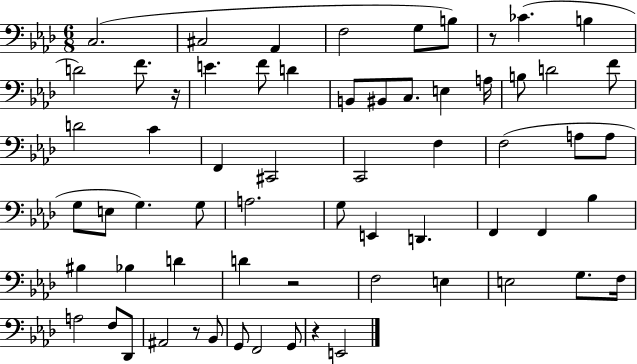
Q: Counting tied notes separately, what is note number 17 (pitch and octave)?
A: E3